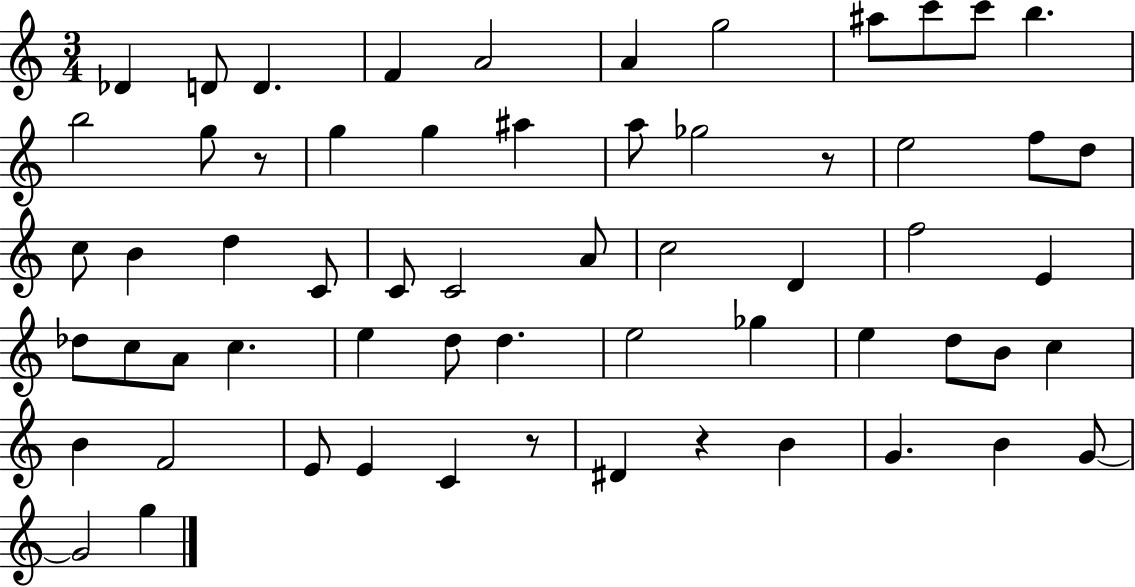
Db4/q D4/e D4/q. F4/q A4/h A4/q G5/h A#5/e C6/e C6/e B5/q. B5/h G5/e R/e G5/q G5/q A#5/q A5/e Gb5/h R/e E5/h F5/e D5/e C5/e B4/q D5/q C4/e C4/e C4/h A4/e C5/h D4/q F5/h E4/q Db5/e C5/e A4/e C5/q. E5/q D5/e D5/q. E5/h Gb5/q E5/q D5/e B4/e C5/q B4/q F4/h E4/e E4/q C4/q R/e D#4/q R/q B4/q G4/q. B4/q G4/e G4/h G5/q